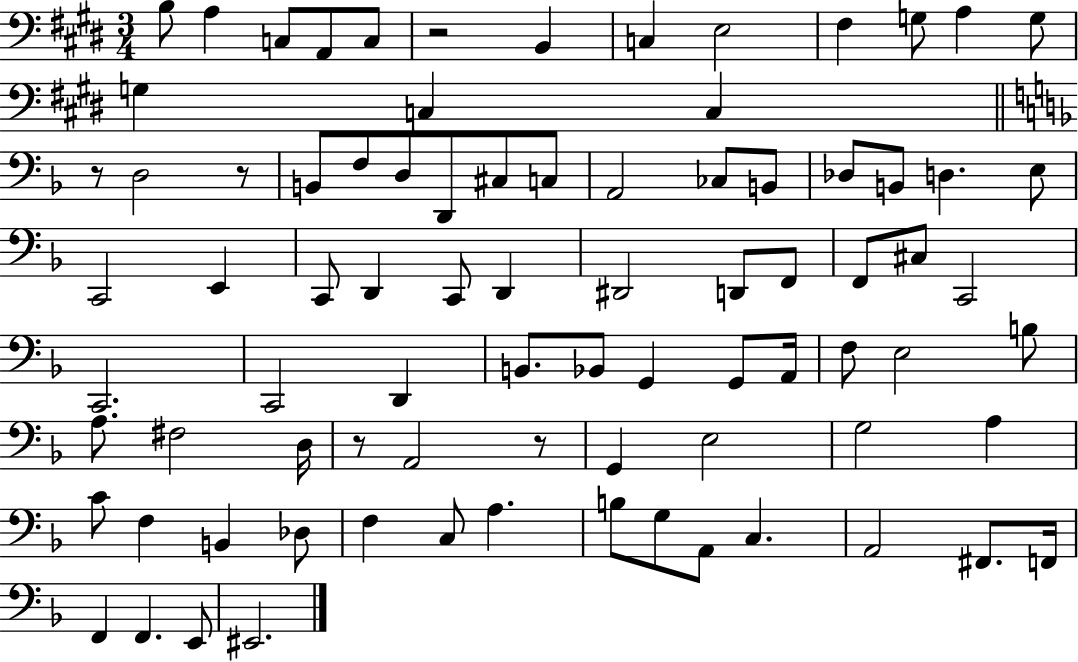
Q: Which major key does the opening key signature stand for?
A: E major